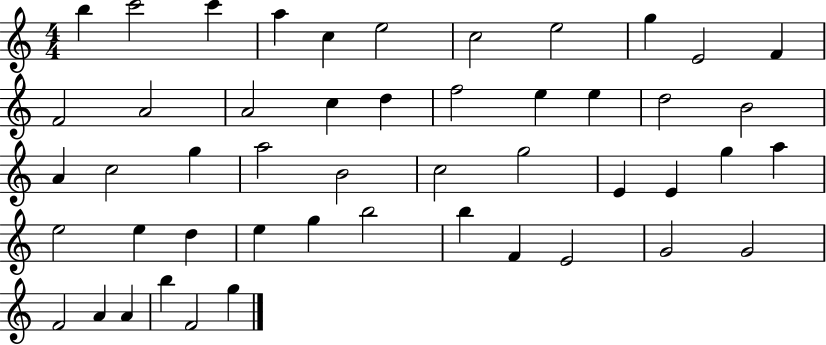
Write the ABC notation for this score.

X:1
T:
M:4/4
L:1/8
K:C
b2 c'4 c'2 | a2 c2 e4 | c4 e4 | g2 E4 F2 |
F4 A4 | A4 c2 d2 | f4 e2 e2 | d4 B4 |
A2 c4 g2 | a4 B4 | c4 g4 | E2 E2 g2 a2 |
e4 e2 d2 | e2 g2 b4 | b2 F2 E4 | G4 G4 |
F4 A2 A2 | b2 F4 g2 |]